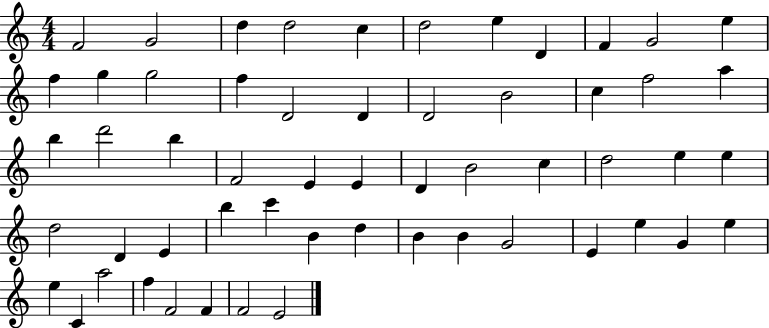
X:1
T:
M:4/4
L:1/8
K:C
F4 G4 | d2 d4 c2 | d4 e2 D2 | F2 G4 e2 |
f2 g2 g4 | f2 D4 D2 | D4 B4 | c2 f4 a2 |
b2 d'4 b2 | F4 E2 E2 | D2 B4 c2 | d4 e2 e2 |
d4 D2 E2 | b2 c'2 B2 d2 | B2 B2 G4 | E2 e2 G2 e2 |
e2 C2 a4 | f2 F4 F2 | F4 E4 |]